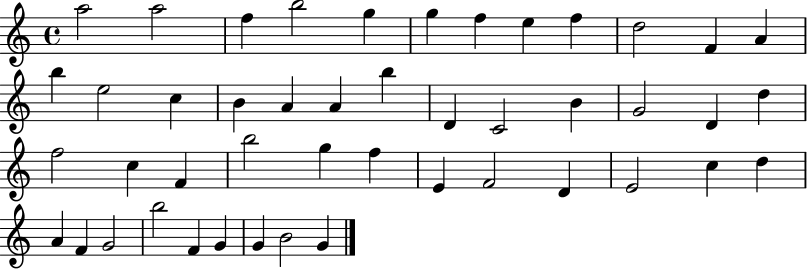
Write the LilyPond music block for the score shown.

{
  \clef treble
  \time 4/4
  \defaultTimeSignature
  \key c \major
  a''2 a''2 | f''4 b''2 g''4 | g''4 f''4 e''4 f''4 | d''2 f'4 a'4 | \break b''4 e''2 c''4 | b'4 a'4 a'4 b''4 | d'4 c'2 b'4 | g'2 d'4 d''4 | \break f''2 c''4 f'4 | b''2 g''4 f''4 | e'4 f'2 d'4 | e'2 c''4 d''4 | \break a'4 f'4 g'2 | b''2 f'4 g'4 | g'4 b'2 g'4 | \bar "|."
}